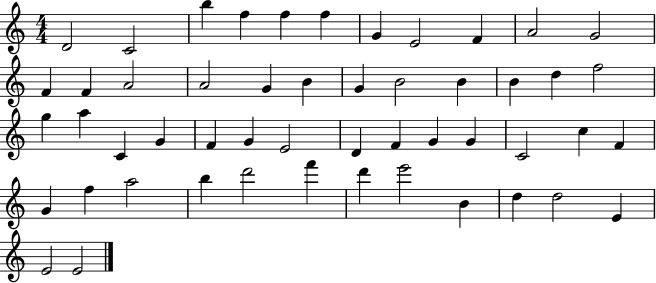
X:1
T:
M:4/4
L:1/8
K:C
D4 C4 | b2 f2 f2 f2 | G2 E4 F2 | A4 G4 |
F2 F2 A4 | A4 G2 B2 | G2 B4 B2 | B2 d2 f4 |
g2 a2 C2 G2 | F2 G2 E4 | D2 F2 G2 G2 | C4 c2 F2 |
G2 f2 a4 | b2 d'4 f'2 | d'2 e'4 B2 | d2 d4 E2 |
E4 E4 |]